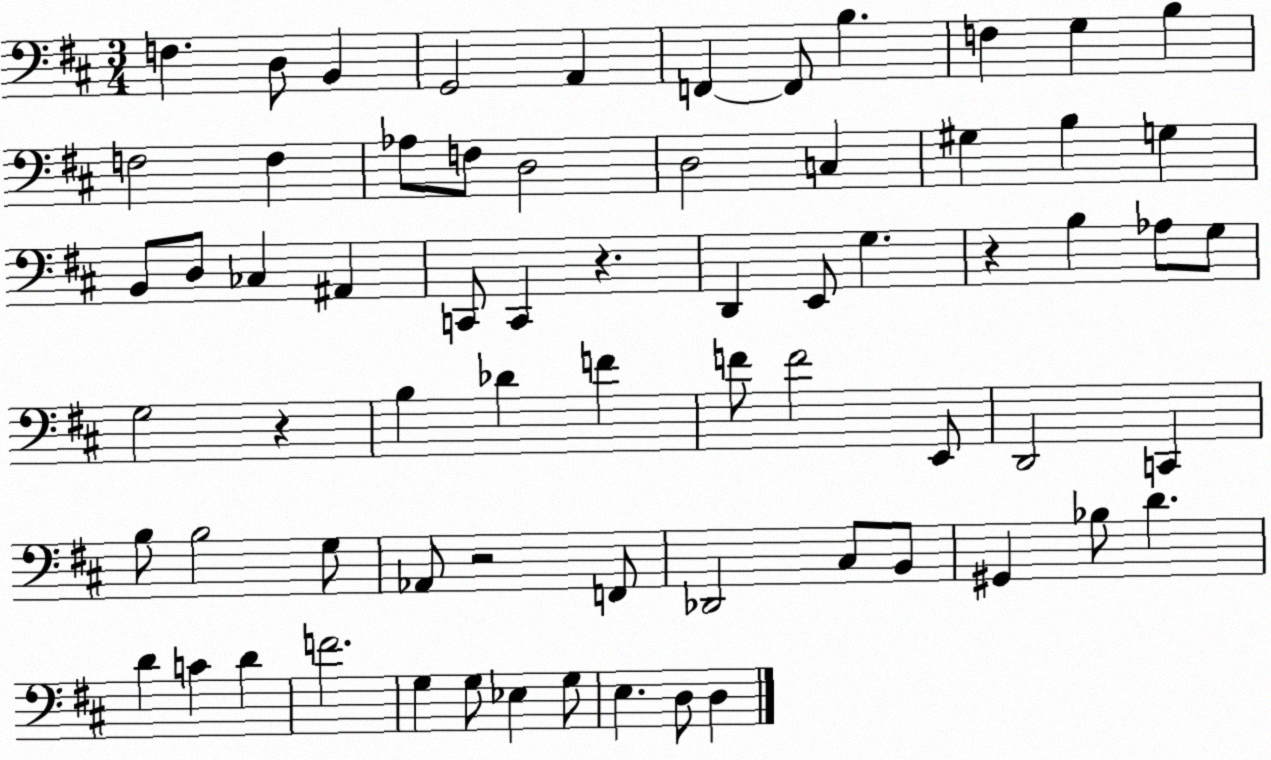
X:1
T:
M:3/4
L:1/8
K:D clef=bass
=F,3 D, B,,2 | G,,4 A,,2 | =F,,2- =F,, B,3 | =F,2 G,2 B,2 |
=F,4 =F,2 | _A, =F, D,4 | D,4 =C,2 | ^G,2 B,2 =G,2 |
B,, D, _C,2 ^A,,2 | =C,, =C,,2 z3 | D,,2 E,, G,3 | z2 B,2 _A, G, |
G,4 z2 | B,2 _D2 =F2 | =F =F4 E,, | D,,4 =C,,2 |
B, B,4 G, | _A,, z4 =F,, | _D,,4 C, B,, | ^G,,2 _B, D3 |
D2 =C2 D2 | =F6 | G,2 G, _E,2 G, | E,3 D, D,2 |]